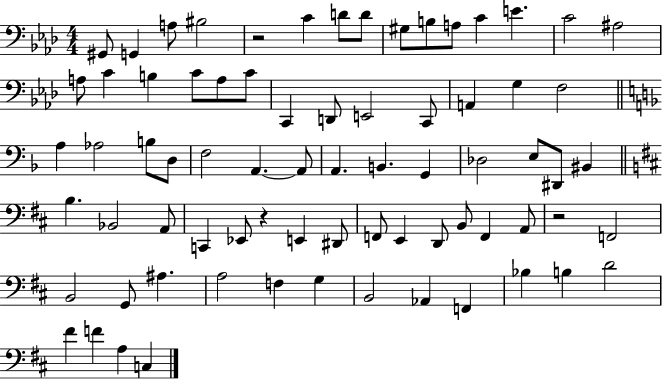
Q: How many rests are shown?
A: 3